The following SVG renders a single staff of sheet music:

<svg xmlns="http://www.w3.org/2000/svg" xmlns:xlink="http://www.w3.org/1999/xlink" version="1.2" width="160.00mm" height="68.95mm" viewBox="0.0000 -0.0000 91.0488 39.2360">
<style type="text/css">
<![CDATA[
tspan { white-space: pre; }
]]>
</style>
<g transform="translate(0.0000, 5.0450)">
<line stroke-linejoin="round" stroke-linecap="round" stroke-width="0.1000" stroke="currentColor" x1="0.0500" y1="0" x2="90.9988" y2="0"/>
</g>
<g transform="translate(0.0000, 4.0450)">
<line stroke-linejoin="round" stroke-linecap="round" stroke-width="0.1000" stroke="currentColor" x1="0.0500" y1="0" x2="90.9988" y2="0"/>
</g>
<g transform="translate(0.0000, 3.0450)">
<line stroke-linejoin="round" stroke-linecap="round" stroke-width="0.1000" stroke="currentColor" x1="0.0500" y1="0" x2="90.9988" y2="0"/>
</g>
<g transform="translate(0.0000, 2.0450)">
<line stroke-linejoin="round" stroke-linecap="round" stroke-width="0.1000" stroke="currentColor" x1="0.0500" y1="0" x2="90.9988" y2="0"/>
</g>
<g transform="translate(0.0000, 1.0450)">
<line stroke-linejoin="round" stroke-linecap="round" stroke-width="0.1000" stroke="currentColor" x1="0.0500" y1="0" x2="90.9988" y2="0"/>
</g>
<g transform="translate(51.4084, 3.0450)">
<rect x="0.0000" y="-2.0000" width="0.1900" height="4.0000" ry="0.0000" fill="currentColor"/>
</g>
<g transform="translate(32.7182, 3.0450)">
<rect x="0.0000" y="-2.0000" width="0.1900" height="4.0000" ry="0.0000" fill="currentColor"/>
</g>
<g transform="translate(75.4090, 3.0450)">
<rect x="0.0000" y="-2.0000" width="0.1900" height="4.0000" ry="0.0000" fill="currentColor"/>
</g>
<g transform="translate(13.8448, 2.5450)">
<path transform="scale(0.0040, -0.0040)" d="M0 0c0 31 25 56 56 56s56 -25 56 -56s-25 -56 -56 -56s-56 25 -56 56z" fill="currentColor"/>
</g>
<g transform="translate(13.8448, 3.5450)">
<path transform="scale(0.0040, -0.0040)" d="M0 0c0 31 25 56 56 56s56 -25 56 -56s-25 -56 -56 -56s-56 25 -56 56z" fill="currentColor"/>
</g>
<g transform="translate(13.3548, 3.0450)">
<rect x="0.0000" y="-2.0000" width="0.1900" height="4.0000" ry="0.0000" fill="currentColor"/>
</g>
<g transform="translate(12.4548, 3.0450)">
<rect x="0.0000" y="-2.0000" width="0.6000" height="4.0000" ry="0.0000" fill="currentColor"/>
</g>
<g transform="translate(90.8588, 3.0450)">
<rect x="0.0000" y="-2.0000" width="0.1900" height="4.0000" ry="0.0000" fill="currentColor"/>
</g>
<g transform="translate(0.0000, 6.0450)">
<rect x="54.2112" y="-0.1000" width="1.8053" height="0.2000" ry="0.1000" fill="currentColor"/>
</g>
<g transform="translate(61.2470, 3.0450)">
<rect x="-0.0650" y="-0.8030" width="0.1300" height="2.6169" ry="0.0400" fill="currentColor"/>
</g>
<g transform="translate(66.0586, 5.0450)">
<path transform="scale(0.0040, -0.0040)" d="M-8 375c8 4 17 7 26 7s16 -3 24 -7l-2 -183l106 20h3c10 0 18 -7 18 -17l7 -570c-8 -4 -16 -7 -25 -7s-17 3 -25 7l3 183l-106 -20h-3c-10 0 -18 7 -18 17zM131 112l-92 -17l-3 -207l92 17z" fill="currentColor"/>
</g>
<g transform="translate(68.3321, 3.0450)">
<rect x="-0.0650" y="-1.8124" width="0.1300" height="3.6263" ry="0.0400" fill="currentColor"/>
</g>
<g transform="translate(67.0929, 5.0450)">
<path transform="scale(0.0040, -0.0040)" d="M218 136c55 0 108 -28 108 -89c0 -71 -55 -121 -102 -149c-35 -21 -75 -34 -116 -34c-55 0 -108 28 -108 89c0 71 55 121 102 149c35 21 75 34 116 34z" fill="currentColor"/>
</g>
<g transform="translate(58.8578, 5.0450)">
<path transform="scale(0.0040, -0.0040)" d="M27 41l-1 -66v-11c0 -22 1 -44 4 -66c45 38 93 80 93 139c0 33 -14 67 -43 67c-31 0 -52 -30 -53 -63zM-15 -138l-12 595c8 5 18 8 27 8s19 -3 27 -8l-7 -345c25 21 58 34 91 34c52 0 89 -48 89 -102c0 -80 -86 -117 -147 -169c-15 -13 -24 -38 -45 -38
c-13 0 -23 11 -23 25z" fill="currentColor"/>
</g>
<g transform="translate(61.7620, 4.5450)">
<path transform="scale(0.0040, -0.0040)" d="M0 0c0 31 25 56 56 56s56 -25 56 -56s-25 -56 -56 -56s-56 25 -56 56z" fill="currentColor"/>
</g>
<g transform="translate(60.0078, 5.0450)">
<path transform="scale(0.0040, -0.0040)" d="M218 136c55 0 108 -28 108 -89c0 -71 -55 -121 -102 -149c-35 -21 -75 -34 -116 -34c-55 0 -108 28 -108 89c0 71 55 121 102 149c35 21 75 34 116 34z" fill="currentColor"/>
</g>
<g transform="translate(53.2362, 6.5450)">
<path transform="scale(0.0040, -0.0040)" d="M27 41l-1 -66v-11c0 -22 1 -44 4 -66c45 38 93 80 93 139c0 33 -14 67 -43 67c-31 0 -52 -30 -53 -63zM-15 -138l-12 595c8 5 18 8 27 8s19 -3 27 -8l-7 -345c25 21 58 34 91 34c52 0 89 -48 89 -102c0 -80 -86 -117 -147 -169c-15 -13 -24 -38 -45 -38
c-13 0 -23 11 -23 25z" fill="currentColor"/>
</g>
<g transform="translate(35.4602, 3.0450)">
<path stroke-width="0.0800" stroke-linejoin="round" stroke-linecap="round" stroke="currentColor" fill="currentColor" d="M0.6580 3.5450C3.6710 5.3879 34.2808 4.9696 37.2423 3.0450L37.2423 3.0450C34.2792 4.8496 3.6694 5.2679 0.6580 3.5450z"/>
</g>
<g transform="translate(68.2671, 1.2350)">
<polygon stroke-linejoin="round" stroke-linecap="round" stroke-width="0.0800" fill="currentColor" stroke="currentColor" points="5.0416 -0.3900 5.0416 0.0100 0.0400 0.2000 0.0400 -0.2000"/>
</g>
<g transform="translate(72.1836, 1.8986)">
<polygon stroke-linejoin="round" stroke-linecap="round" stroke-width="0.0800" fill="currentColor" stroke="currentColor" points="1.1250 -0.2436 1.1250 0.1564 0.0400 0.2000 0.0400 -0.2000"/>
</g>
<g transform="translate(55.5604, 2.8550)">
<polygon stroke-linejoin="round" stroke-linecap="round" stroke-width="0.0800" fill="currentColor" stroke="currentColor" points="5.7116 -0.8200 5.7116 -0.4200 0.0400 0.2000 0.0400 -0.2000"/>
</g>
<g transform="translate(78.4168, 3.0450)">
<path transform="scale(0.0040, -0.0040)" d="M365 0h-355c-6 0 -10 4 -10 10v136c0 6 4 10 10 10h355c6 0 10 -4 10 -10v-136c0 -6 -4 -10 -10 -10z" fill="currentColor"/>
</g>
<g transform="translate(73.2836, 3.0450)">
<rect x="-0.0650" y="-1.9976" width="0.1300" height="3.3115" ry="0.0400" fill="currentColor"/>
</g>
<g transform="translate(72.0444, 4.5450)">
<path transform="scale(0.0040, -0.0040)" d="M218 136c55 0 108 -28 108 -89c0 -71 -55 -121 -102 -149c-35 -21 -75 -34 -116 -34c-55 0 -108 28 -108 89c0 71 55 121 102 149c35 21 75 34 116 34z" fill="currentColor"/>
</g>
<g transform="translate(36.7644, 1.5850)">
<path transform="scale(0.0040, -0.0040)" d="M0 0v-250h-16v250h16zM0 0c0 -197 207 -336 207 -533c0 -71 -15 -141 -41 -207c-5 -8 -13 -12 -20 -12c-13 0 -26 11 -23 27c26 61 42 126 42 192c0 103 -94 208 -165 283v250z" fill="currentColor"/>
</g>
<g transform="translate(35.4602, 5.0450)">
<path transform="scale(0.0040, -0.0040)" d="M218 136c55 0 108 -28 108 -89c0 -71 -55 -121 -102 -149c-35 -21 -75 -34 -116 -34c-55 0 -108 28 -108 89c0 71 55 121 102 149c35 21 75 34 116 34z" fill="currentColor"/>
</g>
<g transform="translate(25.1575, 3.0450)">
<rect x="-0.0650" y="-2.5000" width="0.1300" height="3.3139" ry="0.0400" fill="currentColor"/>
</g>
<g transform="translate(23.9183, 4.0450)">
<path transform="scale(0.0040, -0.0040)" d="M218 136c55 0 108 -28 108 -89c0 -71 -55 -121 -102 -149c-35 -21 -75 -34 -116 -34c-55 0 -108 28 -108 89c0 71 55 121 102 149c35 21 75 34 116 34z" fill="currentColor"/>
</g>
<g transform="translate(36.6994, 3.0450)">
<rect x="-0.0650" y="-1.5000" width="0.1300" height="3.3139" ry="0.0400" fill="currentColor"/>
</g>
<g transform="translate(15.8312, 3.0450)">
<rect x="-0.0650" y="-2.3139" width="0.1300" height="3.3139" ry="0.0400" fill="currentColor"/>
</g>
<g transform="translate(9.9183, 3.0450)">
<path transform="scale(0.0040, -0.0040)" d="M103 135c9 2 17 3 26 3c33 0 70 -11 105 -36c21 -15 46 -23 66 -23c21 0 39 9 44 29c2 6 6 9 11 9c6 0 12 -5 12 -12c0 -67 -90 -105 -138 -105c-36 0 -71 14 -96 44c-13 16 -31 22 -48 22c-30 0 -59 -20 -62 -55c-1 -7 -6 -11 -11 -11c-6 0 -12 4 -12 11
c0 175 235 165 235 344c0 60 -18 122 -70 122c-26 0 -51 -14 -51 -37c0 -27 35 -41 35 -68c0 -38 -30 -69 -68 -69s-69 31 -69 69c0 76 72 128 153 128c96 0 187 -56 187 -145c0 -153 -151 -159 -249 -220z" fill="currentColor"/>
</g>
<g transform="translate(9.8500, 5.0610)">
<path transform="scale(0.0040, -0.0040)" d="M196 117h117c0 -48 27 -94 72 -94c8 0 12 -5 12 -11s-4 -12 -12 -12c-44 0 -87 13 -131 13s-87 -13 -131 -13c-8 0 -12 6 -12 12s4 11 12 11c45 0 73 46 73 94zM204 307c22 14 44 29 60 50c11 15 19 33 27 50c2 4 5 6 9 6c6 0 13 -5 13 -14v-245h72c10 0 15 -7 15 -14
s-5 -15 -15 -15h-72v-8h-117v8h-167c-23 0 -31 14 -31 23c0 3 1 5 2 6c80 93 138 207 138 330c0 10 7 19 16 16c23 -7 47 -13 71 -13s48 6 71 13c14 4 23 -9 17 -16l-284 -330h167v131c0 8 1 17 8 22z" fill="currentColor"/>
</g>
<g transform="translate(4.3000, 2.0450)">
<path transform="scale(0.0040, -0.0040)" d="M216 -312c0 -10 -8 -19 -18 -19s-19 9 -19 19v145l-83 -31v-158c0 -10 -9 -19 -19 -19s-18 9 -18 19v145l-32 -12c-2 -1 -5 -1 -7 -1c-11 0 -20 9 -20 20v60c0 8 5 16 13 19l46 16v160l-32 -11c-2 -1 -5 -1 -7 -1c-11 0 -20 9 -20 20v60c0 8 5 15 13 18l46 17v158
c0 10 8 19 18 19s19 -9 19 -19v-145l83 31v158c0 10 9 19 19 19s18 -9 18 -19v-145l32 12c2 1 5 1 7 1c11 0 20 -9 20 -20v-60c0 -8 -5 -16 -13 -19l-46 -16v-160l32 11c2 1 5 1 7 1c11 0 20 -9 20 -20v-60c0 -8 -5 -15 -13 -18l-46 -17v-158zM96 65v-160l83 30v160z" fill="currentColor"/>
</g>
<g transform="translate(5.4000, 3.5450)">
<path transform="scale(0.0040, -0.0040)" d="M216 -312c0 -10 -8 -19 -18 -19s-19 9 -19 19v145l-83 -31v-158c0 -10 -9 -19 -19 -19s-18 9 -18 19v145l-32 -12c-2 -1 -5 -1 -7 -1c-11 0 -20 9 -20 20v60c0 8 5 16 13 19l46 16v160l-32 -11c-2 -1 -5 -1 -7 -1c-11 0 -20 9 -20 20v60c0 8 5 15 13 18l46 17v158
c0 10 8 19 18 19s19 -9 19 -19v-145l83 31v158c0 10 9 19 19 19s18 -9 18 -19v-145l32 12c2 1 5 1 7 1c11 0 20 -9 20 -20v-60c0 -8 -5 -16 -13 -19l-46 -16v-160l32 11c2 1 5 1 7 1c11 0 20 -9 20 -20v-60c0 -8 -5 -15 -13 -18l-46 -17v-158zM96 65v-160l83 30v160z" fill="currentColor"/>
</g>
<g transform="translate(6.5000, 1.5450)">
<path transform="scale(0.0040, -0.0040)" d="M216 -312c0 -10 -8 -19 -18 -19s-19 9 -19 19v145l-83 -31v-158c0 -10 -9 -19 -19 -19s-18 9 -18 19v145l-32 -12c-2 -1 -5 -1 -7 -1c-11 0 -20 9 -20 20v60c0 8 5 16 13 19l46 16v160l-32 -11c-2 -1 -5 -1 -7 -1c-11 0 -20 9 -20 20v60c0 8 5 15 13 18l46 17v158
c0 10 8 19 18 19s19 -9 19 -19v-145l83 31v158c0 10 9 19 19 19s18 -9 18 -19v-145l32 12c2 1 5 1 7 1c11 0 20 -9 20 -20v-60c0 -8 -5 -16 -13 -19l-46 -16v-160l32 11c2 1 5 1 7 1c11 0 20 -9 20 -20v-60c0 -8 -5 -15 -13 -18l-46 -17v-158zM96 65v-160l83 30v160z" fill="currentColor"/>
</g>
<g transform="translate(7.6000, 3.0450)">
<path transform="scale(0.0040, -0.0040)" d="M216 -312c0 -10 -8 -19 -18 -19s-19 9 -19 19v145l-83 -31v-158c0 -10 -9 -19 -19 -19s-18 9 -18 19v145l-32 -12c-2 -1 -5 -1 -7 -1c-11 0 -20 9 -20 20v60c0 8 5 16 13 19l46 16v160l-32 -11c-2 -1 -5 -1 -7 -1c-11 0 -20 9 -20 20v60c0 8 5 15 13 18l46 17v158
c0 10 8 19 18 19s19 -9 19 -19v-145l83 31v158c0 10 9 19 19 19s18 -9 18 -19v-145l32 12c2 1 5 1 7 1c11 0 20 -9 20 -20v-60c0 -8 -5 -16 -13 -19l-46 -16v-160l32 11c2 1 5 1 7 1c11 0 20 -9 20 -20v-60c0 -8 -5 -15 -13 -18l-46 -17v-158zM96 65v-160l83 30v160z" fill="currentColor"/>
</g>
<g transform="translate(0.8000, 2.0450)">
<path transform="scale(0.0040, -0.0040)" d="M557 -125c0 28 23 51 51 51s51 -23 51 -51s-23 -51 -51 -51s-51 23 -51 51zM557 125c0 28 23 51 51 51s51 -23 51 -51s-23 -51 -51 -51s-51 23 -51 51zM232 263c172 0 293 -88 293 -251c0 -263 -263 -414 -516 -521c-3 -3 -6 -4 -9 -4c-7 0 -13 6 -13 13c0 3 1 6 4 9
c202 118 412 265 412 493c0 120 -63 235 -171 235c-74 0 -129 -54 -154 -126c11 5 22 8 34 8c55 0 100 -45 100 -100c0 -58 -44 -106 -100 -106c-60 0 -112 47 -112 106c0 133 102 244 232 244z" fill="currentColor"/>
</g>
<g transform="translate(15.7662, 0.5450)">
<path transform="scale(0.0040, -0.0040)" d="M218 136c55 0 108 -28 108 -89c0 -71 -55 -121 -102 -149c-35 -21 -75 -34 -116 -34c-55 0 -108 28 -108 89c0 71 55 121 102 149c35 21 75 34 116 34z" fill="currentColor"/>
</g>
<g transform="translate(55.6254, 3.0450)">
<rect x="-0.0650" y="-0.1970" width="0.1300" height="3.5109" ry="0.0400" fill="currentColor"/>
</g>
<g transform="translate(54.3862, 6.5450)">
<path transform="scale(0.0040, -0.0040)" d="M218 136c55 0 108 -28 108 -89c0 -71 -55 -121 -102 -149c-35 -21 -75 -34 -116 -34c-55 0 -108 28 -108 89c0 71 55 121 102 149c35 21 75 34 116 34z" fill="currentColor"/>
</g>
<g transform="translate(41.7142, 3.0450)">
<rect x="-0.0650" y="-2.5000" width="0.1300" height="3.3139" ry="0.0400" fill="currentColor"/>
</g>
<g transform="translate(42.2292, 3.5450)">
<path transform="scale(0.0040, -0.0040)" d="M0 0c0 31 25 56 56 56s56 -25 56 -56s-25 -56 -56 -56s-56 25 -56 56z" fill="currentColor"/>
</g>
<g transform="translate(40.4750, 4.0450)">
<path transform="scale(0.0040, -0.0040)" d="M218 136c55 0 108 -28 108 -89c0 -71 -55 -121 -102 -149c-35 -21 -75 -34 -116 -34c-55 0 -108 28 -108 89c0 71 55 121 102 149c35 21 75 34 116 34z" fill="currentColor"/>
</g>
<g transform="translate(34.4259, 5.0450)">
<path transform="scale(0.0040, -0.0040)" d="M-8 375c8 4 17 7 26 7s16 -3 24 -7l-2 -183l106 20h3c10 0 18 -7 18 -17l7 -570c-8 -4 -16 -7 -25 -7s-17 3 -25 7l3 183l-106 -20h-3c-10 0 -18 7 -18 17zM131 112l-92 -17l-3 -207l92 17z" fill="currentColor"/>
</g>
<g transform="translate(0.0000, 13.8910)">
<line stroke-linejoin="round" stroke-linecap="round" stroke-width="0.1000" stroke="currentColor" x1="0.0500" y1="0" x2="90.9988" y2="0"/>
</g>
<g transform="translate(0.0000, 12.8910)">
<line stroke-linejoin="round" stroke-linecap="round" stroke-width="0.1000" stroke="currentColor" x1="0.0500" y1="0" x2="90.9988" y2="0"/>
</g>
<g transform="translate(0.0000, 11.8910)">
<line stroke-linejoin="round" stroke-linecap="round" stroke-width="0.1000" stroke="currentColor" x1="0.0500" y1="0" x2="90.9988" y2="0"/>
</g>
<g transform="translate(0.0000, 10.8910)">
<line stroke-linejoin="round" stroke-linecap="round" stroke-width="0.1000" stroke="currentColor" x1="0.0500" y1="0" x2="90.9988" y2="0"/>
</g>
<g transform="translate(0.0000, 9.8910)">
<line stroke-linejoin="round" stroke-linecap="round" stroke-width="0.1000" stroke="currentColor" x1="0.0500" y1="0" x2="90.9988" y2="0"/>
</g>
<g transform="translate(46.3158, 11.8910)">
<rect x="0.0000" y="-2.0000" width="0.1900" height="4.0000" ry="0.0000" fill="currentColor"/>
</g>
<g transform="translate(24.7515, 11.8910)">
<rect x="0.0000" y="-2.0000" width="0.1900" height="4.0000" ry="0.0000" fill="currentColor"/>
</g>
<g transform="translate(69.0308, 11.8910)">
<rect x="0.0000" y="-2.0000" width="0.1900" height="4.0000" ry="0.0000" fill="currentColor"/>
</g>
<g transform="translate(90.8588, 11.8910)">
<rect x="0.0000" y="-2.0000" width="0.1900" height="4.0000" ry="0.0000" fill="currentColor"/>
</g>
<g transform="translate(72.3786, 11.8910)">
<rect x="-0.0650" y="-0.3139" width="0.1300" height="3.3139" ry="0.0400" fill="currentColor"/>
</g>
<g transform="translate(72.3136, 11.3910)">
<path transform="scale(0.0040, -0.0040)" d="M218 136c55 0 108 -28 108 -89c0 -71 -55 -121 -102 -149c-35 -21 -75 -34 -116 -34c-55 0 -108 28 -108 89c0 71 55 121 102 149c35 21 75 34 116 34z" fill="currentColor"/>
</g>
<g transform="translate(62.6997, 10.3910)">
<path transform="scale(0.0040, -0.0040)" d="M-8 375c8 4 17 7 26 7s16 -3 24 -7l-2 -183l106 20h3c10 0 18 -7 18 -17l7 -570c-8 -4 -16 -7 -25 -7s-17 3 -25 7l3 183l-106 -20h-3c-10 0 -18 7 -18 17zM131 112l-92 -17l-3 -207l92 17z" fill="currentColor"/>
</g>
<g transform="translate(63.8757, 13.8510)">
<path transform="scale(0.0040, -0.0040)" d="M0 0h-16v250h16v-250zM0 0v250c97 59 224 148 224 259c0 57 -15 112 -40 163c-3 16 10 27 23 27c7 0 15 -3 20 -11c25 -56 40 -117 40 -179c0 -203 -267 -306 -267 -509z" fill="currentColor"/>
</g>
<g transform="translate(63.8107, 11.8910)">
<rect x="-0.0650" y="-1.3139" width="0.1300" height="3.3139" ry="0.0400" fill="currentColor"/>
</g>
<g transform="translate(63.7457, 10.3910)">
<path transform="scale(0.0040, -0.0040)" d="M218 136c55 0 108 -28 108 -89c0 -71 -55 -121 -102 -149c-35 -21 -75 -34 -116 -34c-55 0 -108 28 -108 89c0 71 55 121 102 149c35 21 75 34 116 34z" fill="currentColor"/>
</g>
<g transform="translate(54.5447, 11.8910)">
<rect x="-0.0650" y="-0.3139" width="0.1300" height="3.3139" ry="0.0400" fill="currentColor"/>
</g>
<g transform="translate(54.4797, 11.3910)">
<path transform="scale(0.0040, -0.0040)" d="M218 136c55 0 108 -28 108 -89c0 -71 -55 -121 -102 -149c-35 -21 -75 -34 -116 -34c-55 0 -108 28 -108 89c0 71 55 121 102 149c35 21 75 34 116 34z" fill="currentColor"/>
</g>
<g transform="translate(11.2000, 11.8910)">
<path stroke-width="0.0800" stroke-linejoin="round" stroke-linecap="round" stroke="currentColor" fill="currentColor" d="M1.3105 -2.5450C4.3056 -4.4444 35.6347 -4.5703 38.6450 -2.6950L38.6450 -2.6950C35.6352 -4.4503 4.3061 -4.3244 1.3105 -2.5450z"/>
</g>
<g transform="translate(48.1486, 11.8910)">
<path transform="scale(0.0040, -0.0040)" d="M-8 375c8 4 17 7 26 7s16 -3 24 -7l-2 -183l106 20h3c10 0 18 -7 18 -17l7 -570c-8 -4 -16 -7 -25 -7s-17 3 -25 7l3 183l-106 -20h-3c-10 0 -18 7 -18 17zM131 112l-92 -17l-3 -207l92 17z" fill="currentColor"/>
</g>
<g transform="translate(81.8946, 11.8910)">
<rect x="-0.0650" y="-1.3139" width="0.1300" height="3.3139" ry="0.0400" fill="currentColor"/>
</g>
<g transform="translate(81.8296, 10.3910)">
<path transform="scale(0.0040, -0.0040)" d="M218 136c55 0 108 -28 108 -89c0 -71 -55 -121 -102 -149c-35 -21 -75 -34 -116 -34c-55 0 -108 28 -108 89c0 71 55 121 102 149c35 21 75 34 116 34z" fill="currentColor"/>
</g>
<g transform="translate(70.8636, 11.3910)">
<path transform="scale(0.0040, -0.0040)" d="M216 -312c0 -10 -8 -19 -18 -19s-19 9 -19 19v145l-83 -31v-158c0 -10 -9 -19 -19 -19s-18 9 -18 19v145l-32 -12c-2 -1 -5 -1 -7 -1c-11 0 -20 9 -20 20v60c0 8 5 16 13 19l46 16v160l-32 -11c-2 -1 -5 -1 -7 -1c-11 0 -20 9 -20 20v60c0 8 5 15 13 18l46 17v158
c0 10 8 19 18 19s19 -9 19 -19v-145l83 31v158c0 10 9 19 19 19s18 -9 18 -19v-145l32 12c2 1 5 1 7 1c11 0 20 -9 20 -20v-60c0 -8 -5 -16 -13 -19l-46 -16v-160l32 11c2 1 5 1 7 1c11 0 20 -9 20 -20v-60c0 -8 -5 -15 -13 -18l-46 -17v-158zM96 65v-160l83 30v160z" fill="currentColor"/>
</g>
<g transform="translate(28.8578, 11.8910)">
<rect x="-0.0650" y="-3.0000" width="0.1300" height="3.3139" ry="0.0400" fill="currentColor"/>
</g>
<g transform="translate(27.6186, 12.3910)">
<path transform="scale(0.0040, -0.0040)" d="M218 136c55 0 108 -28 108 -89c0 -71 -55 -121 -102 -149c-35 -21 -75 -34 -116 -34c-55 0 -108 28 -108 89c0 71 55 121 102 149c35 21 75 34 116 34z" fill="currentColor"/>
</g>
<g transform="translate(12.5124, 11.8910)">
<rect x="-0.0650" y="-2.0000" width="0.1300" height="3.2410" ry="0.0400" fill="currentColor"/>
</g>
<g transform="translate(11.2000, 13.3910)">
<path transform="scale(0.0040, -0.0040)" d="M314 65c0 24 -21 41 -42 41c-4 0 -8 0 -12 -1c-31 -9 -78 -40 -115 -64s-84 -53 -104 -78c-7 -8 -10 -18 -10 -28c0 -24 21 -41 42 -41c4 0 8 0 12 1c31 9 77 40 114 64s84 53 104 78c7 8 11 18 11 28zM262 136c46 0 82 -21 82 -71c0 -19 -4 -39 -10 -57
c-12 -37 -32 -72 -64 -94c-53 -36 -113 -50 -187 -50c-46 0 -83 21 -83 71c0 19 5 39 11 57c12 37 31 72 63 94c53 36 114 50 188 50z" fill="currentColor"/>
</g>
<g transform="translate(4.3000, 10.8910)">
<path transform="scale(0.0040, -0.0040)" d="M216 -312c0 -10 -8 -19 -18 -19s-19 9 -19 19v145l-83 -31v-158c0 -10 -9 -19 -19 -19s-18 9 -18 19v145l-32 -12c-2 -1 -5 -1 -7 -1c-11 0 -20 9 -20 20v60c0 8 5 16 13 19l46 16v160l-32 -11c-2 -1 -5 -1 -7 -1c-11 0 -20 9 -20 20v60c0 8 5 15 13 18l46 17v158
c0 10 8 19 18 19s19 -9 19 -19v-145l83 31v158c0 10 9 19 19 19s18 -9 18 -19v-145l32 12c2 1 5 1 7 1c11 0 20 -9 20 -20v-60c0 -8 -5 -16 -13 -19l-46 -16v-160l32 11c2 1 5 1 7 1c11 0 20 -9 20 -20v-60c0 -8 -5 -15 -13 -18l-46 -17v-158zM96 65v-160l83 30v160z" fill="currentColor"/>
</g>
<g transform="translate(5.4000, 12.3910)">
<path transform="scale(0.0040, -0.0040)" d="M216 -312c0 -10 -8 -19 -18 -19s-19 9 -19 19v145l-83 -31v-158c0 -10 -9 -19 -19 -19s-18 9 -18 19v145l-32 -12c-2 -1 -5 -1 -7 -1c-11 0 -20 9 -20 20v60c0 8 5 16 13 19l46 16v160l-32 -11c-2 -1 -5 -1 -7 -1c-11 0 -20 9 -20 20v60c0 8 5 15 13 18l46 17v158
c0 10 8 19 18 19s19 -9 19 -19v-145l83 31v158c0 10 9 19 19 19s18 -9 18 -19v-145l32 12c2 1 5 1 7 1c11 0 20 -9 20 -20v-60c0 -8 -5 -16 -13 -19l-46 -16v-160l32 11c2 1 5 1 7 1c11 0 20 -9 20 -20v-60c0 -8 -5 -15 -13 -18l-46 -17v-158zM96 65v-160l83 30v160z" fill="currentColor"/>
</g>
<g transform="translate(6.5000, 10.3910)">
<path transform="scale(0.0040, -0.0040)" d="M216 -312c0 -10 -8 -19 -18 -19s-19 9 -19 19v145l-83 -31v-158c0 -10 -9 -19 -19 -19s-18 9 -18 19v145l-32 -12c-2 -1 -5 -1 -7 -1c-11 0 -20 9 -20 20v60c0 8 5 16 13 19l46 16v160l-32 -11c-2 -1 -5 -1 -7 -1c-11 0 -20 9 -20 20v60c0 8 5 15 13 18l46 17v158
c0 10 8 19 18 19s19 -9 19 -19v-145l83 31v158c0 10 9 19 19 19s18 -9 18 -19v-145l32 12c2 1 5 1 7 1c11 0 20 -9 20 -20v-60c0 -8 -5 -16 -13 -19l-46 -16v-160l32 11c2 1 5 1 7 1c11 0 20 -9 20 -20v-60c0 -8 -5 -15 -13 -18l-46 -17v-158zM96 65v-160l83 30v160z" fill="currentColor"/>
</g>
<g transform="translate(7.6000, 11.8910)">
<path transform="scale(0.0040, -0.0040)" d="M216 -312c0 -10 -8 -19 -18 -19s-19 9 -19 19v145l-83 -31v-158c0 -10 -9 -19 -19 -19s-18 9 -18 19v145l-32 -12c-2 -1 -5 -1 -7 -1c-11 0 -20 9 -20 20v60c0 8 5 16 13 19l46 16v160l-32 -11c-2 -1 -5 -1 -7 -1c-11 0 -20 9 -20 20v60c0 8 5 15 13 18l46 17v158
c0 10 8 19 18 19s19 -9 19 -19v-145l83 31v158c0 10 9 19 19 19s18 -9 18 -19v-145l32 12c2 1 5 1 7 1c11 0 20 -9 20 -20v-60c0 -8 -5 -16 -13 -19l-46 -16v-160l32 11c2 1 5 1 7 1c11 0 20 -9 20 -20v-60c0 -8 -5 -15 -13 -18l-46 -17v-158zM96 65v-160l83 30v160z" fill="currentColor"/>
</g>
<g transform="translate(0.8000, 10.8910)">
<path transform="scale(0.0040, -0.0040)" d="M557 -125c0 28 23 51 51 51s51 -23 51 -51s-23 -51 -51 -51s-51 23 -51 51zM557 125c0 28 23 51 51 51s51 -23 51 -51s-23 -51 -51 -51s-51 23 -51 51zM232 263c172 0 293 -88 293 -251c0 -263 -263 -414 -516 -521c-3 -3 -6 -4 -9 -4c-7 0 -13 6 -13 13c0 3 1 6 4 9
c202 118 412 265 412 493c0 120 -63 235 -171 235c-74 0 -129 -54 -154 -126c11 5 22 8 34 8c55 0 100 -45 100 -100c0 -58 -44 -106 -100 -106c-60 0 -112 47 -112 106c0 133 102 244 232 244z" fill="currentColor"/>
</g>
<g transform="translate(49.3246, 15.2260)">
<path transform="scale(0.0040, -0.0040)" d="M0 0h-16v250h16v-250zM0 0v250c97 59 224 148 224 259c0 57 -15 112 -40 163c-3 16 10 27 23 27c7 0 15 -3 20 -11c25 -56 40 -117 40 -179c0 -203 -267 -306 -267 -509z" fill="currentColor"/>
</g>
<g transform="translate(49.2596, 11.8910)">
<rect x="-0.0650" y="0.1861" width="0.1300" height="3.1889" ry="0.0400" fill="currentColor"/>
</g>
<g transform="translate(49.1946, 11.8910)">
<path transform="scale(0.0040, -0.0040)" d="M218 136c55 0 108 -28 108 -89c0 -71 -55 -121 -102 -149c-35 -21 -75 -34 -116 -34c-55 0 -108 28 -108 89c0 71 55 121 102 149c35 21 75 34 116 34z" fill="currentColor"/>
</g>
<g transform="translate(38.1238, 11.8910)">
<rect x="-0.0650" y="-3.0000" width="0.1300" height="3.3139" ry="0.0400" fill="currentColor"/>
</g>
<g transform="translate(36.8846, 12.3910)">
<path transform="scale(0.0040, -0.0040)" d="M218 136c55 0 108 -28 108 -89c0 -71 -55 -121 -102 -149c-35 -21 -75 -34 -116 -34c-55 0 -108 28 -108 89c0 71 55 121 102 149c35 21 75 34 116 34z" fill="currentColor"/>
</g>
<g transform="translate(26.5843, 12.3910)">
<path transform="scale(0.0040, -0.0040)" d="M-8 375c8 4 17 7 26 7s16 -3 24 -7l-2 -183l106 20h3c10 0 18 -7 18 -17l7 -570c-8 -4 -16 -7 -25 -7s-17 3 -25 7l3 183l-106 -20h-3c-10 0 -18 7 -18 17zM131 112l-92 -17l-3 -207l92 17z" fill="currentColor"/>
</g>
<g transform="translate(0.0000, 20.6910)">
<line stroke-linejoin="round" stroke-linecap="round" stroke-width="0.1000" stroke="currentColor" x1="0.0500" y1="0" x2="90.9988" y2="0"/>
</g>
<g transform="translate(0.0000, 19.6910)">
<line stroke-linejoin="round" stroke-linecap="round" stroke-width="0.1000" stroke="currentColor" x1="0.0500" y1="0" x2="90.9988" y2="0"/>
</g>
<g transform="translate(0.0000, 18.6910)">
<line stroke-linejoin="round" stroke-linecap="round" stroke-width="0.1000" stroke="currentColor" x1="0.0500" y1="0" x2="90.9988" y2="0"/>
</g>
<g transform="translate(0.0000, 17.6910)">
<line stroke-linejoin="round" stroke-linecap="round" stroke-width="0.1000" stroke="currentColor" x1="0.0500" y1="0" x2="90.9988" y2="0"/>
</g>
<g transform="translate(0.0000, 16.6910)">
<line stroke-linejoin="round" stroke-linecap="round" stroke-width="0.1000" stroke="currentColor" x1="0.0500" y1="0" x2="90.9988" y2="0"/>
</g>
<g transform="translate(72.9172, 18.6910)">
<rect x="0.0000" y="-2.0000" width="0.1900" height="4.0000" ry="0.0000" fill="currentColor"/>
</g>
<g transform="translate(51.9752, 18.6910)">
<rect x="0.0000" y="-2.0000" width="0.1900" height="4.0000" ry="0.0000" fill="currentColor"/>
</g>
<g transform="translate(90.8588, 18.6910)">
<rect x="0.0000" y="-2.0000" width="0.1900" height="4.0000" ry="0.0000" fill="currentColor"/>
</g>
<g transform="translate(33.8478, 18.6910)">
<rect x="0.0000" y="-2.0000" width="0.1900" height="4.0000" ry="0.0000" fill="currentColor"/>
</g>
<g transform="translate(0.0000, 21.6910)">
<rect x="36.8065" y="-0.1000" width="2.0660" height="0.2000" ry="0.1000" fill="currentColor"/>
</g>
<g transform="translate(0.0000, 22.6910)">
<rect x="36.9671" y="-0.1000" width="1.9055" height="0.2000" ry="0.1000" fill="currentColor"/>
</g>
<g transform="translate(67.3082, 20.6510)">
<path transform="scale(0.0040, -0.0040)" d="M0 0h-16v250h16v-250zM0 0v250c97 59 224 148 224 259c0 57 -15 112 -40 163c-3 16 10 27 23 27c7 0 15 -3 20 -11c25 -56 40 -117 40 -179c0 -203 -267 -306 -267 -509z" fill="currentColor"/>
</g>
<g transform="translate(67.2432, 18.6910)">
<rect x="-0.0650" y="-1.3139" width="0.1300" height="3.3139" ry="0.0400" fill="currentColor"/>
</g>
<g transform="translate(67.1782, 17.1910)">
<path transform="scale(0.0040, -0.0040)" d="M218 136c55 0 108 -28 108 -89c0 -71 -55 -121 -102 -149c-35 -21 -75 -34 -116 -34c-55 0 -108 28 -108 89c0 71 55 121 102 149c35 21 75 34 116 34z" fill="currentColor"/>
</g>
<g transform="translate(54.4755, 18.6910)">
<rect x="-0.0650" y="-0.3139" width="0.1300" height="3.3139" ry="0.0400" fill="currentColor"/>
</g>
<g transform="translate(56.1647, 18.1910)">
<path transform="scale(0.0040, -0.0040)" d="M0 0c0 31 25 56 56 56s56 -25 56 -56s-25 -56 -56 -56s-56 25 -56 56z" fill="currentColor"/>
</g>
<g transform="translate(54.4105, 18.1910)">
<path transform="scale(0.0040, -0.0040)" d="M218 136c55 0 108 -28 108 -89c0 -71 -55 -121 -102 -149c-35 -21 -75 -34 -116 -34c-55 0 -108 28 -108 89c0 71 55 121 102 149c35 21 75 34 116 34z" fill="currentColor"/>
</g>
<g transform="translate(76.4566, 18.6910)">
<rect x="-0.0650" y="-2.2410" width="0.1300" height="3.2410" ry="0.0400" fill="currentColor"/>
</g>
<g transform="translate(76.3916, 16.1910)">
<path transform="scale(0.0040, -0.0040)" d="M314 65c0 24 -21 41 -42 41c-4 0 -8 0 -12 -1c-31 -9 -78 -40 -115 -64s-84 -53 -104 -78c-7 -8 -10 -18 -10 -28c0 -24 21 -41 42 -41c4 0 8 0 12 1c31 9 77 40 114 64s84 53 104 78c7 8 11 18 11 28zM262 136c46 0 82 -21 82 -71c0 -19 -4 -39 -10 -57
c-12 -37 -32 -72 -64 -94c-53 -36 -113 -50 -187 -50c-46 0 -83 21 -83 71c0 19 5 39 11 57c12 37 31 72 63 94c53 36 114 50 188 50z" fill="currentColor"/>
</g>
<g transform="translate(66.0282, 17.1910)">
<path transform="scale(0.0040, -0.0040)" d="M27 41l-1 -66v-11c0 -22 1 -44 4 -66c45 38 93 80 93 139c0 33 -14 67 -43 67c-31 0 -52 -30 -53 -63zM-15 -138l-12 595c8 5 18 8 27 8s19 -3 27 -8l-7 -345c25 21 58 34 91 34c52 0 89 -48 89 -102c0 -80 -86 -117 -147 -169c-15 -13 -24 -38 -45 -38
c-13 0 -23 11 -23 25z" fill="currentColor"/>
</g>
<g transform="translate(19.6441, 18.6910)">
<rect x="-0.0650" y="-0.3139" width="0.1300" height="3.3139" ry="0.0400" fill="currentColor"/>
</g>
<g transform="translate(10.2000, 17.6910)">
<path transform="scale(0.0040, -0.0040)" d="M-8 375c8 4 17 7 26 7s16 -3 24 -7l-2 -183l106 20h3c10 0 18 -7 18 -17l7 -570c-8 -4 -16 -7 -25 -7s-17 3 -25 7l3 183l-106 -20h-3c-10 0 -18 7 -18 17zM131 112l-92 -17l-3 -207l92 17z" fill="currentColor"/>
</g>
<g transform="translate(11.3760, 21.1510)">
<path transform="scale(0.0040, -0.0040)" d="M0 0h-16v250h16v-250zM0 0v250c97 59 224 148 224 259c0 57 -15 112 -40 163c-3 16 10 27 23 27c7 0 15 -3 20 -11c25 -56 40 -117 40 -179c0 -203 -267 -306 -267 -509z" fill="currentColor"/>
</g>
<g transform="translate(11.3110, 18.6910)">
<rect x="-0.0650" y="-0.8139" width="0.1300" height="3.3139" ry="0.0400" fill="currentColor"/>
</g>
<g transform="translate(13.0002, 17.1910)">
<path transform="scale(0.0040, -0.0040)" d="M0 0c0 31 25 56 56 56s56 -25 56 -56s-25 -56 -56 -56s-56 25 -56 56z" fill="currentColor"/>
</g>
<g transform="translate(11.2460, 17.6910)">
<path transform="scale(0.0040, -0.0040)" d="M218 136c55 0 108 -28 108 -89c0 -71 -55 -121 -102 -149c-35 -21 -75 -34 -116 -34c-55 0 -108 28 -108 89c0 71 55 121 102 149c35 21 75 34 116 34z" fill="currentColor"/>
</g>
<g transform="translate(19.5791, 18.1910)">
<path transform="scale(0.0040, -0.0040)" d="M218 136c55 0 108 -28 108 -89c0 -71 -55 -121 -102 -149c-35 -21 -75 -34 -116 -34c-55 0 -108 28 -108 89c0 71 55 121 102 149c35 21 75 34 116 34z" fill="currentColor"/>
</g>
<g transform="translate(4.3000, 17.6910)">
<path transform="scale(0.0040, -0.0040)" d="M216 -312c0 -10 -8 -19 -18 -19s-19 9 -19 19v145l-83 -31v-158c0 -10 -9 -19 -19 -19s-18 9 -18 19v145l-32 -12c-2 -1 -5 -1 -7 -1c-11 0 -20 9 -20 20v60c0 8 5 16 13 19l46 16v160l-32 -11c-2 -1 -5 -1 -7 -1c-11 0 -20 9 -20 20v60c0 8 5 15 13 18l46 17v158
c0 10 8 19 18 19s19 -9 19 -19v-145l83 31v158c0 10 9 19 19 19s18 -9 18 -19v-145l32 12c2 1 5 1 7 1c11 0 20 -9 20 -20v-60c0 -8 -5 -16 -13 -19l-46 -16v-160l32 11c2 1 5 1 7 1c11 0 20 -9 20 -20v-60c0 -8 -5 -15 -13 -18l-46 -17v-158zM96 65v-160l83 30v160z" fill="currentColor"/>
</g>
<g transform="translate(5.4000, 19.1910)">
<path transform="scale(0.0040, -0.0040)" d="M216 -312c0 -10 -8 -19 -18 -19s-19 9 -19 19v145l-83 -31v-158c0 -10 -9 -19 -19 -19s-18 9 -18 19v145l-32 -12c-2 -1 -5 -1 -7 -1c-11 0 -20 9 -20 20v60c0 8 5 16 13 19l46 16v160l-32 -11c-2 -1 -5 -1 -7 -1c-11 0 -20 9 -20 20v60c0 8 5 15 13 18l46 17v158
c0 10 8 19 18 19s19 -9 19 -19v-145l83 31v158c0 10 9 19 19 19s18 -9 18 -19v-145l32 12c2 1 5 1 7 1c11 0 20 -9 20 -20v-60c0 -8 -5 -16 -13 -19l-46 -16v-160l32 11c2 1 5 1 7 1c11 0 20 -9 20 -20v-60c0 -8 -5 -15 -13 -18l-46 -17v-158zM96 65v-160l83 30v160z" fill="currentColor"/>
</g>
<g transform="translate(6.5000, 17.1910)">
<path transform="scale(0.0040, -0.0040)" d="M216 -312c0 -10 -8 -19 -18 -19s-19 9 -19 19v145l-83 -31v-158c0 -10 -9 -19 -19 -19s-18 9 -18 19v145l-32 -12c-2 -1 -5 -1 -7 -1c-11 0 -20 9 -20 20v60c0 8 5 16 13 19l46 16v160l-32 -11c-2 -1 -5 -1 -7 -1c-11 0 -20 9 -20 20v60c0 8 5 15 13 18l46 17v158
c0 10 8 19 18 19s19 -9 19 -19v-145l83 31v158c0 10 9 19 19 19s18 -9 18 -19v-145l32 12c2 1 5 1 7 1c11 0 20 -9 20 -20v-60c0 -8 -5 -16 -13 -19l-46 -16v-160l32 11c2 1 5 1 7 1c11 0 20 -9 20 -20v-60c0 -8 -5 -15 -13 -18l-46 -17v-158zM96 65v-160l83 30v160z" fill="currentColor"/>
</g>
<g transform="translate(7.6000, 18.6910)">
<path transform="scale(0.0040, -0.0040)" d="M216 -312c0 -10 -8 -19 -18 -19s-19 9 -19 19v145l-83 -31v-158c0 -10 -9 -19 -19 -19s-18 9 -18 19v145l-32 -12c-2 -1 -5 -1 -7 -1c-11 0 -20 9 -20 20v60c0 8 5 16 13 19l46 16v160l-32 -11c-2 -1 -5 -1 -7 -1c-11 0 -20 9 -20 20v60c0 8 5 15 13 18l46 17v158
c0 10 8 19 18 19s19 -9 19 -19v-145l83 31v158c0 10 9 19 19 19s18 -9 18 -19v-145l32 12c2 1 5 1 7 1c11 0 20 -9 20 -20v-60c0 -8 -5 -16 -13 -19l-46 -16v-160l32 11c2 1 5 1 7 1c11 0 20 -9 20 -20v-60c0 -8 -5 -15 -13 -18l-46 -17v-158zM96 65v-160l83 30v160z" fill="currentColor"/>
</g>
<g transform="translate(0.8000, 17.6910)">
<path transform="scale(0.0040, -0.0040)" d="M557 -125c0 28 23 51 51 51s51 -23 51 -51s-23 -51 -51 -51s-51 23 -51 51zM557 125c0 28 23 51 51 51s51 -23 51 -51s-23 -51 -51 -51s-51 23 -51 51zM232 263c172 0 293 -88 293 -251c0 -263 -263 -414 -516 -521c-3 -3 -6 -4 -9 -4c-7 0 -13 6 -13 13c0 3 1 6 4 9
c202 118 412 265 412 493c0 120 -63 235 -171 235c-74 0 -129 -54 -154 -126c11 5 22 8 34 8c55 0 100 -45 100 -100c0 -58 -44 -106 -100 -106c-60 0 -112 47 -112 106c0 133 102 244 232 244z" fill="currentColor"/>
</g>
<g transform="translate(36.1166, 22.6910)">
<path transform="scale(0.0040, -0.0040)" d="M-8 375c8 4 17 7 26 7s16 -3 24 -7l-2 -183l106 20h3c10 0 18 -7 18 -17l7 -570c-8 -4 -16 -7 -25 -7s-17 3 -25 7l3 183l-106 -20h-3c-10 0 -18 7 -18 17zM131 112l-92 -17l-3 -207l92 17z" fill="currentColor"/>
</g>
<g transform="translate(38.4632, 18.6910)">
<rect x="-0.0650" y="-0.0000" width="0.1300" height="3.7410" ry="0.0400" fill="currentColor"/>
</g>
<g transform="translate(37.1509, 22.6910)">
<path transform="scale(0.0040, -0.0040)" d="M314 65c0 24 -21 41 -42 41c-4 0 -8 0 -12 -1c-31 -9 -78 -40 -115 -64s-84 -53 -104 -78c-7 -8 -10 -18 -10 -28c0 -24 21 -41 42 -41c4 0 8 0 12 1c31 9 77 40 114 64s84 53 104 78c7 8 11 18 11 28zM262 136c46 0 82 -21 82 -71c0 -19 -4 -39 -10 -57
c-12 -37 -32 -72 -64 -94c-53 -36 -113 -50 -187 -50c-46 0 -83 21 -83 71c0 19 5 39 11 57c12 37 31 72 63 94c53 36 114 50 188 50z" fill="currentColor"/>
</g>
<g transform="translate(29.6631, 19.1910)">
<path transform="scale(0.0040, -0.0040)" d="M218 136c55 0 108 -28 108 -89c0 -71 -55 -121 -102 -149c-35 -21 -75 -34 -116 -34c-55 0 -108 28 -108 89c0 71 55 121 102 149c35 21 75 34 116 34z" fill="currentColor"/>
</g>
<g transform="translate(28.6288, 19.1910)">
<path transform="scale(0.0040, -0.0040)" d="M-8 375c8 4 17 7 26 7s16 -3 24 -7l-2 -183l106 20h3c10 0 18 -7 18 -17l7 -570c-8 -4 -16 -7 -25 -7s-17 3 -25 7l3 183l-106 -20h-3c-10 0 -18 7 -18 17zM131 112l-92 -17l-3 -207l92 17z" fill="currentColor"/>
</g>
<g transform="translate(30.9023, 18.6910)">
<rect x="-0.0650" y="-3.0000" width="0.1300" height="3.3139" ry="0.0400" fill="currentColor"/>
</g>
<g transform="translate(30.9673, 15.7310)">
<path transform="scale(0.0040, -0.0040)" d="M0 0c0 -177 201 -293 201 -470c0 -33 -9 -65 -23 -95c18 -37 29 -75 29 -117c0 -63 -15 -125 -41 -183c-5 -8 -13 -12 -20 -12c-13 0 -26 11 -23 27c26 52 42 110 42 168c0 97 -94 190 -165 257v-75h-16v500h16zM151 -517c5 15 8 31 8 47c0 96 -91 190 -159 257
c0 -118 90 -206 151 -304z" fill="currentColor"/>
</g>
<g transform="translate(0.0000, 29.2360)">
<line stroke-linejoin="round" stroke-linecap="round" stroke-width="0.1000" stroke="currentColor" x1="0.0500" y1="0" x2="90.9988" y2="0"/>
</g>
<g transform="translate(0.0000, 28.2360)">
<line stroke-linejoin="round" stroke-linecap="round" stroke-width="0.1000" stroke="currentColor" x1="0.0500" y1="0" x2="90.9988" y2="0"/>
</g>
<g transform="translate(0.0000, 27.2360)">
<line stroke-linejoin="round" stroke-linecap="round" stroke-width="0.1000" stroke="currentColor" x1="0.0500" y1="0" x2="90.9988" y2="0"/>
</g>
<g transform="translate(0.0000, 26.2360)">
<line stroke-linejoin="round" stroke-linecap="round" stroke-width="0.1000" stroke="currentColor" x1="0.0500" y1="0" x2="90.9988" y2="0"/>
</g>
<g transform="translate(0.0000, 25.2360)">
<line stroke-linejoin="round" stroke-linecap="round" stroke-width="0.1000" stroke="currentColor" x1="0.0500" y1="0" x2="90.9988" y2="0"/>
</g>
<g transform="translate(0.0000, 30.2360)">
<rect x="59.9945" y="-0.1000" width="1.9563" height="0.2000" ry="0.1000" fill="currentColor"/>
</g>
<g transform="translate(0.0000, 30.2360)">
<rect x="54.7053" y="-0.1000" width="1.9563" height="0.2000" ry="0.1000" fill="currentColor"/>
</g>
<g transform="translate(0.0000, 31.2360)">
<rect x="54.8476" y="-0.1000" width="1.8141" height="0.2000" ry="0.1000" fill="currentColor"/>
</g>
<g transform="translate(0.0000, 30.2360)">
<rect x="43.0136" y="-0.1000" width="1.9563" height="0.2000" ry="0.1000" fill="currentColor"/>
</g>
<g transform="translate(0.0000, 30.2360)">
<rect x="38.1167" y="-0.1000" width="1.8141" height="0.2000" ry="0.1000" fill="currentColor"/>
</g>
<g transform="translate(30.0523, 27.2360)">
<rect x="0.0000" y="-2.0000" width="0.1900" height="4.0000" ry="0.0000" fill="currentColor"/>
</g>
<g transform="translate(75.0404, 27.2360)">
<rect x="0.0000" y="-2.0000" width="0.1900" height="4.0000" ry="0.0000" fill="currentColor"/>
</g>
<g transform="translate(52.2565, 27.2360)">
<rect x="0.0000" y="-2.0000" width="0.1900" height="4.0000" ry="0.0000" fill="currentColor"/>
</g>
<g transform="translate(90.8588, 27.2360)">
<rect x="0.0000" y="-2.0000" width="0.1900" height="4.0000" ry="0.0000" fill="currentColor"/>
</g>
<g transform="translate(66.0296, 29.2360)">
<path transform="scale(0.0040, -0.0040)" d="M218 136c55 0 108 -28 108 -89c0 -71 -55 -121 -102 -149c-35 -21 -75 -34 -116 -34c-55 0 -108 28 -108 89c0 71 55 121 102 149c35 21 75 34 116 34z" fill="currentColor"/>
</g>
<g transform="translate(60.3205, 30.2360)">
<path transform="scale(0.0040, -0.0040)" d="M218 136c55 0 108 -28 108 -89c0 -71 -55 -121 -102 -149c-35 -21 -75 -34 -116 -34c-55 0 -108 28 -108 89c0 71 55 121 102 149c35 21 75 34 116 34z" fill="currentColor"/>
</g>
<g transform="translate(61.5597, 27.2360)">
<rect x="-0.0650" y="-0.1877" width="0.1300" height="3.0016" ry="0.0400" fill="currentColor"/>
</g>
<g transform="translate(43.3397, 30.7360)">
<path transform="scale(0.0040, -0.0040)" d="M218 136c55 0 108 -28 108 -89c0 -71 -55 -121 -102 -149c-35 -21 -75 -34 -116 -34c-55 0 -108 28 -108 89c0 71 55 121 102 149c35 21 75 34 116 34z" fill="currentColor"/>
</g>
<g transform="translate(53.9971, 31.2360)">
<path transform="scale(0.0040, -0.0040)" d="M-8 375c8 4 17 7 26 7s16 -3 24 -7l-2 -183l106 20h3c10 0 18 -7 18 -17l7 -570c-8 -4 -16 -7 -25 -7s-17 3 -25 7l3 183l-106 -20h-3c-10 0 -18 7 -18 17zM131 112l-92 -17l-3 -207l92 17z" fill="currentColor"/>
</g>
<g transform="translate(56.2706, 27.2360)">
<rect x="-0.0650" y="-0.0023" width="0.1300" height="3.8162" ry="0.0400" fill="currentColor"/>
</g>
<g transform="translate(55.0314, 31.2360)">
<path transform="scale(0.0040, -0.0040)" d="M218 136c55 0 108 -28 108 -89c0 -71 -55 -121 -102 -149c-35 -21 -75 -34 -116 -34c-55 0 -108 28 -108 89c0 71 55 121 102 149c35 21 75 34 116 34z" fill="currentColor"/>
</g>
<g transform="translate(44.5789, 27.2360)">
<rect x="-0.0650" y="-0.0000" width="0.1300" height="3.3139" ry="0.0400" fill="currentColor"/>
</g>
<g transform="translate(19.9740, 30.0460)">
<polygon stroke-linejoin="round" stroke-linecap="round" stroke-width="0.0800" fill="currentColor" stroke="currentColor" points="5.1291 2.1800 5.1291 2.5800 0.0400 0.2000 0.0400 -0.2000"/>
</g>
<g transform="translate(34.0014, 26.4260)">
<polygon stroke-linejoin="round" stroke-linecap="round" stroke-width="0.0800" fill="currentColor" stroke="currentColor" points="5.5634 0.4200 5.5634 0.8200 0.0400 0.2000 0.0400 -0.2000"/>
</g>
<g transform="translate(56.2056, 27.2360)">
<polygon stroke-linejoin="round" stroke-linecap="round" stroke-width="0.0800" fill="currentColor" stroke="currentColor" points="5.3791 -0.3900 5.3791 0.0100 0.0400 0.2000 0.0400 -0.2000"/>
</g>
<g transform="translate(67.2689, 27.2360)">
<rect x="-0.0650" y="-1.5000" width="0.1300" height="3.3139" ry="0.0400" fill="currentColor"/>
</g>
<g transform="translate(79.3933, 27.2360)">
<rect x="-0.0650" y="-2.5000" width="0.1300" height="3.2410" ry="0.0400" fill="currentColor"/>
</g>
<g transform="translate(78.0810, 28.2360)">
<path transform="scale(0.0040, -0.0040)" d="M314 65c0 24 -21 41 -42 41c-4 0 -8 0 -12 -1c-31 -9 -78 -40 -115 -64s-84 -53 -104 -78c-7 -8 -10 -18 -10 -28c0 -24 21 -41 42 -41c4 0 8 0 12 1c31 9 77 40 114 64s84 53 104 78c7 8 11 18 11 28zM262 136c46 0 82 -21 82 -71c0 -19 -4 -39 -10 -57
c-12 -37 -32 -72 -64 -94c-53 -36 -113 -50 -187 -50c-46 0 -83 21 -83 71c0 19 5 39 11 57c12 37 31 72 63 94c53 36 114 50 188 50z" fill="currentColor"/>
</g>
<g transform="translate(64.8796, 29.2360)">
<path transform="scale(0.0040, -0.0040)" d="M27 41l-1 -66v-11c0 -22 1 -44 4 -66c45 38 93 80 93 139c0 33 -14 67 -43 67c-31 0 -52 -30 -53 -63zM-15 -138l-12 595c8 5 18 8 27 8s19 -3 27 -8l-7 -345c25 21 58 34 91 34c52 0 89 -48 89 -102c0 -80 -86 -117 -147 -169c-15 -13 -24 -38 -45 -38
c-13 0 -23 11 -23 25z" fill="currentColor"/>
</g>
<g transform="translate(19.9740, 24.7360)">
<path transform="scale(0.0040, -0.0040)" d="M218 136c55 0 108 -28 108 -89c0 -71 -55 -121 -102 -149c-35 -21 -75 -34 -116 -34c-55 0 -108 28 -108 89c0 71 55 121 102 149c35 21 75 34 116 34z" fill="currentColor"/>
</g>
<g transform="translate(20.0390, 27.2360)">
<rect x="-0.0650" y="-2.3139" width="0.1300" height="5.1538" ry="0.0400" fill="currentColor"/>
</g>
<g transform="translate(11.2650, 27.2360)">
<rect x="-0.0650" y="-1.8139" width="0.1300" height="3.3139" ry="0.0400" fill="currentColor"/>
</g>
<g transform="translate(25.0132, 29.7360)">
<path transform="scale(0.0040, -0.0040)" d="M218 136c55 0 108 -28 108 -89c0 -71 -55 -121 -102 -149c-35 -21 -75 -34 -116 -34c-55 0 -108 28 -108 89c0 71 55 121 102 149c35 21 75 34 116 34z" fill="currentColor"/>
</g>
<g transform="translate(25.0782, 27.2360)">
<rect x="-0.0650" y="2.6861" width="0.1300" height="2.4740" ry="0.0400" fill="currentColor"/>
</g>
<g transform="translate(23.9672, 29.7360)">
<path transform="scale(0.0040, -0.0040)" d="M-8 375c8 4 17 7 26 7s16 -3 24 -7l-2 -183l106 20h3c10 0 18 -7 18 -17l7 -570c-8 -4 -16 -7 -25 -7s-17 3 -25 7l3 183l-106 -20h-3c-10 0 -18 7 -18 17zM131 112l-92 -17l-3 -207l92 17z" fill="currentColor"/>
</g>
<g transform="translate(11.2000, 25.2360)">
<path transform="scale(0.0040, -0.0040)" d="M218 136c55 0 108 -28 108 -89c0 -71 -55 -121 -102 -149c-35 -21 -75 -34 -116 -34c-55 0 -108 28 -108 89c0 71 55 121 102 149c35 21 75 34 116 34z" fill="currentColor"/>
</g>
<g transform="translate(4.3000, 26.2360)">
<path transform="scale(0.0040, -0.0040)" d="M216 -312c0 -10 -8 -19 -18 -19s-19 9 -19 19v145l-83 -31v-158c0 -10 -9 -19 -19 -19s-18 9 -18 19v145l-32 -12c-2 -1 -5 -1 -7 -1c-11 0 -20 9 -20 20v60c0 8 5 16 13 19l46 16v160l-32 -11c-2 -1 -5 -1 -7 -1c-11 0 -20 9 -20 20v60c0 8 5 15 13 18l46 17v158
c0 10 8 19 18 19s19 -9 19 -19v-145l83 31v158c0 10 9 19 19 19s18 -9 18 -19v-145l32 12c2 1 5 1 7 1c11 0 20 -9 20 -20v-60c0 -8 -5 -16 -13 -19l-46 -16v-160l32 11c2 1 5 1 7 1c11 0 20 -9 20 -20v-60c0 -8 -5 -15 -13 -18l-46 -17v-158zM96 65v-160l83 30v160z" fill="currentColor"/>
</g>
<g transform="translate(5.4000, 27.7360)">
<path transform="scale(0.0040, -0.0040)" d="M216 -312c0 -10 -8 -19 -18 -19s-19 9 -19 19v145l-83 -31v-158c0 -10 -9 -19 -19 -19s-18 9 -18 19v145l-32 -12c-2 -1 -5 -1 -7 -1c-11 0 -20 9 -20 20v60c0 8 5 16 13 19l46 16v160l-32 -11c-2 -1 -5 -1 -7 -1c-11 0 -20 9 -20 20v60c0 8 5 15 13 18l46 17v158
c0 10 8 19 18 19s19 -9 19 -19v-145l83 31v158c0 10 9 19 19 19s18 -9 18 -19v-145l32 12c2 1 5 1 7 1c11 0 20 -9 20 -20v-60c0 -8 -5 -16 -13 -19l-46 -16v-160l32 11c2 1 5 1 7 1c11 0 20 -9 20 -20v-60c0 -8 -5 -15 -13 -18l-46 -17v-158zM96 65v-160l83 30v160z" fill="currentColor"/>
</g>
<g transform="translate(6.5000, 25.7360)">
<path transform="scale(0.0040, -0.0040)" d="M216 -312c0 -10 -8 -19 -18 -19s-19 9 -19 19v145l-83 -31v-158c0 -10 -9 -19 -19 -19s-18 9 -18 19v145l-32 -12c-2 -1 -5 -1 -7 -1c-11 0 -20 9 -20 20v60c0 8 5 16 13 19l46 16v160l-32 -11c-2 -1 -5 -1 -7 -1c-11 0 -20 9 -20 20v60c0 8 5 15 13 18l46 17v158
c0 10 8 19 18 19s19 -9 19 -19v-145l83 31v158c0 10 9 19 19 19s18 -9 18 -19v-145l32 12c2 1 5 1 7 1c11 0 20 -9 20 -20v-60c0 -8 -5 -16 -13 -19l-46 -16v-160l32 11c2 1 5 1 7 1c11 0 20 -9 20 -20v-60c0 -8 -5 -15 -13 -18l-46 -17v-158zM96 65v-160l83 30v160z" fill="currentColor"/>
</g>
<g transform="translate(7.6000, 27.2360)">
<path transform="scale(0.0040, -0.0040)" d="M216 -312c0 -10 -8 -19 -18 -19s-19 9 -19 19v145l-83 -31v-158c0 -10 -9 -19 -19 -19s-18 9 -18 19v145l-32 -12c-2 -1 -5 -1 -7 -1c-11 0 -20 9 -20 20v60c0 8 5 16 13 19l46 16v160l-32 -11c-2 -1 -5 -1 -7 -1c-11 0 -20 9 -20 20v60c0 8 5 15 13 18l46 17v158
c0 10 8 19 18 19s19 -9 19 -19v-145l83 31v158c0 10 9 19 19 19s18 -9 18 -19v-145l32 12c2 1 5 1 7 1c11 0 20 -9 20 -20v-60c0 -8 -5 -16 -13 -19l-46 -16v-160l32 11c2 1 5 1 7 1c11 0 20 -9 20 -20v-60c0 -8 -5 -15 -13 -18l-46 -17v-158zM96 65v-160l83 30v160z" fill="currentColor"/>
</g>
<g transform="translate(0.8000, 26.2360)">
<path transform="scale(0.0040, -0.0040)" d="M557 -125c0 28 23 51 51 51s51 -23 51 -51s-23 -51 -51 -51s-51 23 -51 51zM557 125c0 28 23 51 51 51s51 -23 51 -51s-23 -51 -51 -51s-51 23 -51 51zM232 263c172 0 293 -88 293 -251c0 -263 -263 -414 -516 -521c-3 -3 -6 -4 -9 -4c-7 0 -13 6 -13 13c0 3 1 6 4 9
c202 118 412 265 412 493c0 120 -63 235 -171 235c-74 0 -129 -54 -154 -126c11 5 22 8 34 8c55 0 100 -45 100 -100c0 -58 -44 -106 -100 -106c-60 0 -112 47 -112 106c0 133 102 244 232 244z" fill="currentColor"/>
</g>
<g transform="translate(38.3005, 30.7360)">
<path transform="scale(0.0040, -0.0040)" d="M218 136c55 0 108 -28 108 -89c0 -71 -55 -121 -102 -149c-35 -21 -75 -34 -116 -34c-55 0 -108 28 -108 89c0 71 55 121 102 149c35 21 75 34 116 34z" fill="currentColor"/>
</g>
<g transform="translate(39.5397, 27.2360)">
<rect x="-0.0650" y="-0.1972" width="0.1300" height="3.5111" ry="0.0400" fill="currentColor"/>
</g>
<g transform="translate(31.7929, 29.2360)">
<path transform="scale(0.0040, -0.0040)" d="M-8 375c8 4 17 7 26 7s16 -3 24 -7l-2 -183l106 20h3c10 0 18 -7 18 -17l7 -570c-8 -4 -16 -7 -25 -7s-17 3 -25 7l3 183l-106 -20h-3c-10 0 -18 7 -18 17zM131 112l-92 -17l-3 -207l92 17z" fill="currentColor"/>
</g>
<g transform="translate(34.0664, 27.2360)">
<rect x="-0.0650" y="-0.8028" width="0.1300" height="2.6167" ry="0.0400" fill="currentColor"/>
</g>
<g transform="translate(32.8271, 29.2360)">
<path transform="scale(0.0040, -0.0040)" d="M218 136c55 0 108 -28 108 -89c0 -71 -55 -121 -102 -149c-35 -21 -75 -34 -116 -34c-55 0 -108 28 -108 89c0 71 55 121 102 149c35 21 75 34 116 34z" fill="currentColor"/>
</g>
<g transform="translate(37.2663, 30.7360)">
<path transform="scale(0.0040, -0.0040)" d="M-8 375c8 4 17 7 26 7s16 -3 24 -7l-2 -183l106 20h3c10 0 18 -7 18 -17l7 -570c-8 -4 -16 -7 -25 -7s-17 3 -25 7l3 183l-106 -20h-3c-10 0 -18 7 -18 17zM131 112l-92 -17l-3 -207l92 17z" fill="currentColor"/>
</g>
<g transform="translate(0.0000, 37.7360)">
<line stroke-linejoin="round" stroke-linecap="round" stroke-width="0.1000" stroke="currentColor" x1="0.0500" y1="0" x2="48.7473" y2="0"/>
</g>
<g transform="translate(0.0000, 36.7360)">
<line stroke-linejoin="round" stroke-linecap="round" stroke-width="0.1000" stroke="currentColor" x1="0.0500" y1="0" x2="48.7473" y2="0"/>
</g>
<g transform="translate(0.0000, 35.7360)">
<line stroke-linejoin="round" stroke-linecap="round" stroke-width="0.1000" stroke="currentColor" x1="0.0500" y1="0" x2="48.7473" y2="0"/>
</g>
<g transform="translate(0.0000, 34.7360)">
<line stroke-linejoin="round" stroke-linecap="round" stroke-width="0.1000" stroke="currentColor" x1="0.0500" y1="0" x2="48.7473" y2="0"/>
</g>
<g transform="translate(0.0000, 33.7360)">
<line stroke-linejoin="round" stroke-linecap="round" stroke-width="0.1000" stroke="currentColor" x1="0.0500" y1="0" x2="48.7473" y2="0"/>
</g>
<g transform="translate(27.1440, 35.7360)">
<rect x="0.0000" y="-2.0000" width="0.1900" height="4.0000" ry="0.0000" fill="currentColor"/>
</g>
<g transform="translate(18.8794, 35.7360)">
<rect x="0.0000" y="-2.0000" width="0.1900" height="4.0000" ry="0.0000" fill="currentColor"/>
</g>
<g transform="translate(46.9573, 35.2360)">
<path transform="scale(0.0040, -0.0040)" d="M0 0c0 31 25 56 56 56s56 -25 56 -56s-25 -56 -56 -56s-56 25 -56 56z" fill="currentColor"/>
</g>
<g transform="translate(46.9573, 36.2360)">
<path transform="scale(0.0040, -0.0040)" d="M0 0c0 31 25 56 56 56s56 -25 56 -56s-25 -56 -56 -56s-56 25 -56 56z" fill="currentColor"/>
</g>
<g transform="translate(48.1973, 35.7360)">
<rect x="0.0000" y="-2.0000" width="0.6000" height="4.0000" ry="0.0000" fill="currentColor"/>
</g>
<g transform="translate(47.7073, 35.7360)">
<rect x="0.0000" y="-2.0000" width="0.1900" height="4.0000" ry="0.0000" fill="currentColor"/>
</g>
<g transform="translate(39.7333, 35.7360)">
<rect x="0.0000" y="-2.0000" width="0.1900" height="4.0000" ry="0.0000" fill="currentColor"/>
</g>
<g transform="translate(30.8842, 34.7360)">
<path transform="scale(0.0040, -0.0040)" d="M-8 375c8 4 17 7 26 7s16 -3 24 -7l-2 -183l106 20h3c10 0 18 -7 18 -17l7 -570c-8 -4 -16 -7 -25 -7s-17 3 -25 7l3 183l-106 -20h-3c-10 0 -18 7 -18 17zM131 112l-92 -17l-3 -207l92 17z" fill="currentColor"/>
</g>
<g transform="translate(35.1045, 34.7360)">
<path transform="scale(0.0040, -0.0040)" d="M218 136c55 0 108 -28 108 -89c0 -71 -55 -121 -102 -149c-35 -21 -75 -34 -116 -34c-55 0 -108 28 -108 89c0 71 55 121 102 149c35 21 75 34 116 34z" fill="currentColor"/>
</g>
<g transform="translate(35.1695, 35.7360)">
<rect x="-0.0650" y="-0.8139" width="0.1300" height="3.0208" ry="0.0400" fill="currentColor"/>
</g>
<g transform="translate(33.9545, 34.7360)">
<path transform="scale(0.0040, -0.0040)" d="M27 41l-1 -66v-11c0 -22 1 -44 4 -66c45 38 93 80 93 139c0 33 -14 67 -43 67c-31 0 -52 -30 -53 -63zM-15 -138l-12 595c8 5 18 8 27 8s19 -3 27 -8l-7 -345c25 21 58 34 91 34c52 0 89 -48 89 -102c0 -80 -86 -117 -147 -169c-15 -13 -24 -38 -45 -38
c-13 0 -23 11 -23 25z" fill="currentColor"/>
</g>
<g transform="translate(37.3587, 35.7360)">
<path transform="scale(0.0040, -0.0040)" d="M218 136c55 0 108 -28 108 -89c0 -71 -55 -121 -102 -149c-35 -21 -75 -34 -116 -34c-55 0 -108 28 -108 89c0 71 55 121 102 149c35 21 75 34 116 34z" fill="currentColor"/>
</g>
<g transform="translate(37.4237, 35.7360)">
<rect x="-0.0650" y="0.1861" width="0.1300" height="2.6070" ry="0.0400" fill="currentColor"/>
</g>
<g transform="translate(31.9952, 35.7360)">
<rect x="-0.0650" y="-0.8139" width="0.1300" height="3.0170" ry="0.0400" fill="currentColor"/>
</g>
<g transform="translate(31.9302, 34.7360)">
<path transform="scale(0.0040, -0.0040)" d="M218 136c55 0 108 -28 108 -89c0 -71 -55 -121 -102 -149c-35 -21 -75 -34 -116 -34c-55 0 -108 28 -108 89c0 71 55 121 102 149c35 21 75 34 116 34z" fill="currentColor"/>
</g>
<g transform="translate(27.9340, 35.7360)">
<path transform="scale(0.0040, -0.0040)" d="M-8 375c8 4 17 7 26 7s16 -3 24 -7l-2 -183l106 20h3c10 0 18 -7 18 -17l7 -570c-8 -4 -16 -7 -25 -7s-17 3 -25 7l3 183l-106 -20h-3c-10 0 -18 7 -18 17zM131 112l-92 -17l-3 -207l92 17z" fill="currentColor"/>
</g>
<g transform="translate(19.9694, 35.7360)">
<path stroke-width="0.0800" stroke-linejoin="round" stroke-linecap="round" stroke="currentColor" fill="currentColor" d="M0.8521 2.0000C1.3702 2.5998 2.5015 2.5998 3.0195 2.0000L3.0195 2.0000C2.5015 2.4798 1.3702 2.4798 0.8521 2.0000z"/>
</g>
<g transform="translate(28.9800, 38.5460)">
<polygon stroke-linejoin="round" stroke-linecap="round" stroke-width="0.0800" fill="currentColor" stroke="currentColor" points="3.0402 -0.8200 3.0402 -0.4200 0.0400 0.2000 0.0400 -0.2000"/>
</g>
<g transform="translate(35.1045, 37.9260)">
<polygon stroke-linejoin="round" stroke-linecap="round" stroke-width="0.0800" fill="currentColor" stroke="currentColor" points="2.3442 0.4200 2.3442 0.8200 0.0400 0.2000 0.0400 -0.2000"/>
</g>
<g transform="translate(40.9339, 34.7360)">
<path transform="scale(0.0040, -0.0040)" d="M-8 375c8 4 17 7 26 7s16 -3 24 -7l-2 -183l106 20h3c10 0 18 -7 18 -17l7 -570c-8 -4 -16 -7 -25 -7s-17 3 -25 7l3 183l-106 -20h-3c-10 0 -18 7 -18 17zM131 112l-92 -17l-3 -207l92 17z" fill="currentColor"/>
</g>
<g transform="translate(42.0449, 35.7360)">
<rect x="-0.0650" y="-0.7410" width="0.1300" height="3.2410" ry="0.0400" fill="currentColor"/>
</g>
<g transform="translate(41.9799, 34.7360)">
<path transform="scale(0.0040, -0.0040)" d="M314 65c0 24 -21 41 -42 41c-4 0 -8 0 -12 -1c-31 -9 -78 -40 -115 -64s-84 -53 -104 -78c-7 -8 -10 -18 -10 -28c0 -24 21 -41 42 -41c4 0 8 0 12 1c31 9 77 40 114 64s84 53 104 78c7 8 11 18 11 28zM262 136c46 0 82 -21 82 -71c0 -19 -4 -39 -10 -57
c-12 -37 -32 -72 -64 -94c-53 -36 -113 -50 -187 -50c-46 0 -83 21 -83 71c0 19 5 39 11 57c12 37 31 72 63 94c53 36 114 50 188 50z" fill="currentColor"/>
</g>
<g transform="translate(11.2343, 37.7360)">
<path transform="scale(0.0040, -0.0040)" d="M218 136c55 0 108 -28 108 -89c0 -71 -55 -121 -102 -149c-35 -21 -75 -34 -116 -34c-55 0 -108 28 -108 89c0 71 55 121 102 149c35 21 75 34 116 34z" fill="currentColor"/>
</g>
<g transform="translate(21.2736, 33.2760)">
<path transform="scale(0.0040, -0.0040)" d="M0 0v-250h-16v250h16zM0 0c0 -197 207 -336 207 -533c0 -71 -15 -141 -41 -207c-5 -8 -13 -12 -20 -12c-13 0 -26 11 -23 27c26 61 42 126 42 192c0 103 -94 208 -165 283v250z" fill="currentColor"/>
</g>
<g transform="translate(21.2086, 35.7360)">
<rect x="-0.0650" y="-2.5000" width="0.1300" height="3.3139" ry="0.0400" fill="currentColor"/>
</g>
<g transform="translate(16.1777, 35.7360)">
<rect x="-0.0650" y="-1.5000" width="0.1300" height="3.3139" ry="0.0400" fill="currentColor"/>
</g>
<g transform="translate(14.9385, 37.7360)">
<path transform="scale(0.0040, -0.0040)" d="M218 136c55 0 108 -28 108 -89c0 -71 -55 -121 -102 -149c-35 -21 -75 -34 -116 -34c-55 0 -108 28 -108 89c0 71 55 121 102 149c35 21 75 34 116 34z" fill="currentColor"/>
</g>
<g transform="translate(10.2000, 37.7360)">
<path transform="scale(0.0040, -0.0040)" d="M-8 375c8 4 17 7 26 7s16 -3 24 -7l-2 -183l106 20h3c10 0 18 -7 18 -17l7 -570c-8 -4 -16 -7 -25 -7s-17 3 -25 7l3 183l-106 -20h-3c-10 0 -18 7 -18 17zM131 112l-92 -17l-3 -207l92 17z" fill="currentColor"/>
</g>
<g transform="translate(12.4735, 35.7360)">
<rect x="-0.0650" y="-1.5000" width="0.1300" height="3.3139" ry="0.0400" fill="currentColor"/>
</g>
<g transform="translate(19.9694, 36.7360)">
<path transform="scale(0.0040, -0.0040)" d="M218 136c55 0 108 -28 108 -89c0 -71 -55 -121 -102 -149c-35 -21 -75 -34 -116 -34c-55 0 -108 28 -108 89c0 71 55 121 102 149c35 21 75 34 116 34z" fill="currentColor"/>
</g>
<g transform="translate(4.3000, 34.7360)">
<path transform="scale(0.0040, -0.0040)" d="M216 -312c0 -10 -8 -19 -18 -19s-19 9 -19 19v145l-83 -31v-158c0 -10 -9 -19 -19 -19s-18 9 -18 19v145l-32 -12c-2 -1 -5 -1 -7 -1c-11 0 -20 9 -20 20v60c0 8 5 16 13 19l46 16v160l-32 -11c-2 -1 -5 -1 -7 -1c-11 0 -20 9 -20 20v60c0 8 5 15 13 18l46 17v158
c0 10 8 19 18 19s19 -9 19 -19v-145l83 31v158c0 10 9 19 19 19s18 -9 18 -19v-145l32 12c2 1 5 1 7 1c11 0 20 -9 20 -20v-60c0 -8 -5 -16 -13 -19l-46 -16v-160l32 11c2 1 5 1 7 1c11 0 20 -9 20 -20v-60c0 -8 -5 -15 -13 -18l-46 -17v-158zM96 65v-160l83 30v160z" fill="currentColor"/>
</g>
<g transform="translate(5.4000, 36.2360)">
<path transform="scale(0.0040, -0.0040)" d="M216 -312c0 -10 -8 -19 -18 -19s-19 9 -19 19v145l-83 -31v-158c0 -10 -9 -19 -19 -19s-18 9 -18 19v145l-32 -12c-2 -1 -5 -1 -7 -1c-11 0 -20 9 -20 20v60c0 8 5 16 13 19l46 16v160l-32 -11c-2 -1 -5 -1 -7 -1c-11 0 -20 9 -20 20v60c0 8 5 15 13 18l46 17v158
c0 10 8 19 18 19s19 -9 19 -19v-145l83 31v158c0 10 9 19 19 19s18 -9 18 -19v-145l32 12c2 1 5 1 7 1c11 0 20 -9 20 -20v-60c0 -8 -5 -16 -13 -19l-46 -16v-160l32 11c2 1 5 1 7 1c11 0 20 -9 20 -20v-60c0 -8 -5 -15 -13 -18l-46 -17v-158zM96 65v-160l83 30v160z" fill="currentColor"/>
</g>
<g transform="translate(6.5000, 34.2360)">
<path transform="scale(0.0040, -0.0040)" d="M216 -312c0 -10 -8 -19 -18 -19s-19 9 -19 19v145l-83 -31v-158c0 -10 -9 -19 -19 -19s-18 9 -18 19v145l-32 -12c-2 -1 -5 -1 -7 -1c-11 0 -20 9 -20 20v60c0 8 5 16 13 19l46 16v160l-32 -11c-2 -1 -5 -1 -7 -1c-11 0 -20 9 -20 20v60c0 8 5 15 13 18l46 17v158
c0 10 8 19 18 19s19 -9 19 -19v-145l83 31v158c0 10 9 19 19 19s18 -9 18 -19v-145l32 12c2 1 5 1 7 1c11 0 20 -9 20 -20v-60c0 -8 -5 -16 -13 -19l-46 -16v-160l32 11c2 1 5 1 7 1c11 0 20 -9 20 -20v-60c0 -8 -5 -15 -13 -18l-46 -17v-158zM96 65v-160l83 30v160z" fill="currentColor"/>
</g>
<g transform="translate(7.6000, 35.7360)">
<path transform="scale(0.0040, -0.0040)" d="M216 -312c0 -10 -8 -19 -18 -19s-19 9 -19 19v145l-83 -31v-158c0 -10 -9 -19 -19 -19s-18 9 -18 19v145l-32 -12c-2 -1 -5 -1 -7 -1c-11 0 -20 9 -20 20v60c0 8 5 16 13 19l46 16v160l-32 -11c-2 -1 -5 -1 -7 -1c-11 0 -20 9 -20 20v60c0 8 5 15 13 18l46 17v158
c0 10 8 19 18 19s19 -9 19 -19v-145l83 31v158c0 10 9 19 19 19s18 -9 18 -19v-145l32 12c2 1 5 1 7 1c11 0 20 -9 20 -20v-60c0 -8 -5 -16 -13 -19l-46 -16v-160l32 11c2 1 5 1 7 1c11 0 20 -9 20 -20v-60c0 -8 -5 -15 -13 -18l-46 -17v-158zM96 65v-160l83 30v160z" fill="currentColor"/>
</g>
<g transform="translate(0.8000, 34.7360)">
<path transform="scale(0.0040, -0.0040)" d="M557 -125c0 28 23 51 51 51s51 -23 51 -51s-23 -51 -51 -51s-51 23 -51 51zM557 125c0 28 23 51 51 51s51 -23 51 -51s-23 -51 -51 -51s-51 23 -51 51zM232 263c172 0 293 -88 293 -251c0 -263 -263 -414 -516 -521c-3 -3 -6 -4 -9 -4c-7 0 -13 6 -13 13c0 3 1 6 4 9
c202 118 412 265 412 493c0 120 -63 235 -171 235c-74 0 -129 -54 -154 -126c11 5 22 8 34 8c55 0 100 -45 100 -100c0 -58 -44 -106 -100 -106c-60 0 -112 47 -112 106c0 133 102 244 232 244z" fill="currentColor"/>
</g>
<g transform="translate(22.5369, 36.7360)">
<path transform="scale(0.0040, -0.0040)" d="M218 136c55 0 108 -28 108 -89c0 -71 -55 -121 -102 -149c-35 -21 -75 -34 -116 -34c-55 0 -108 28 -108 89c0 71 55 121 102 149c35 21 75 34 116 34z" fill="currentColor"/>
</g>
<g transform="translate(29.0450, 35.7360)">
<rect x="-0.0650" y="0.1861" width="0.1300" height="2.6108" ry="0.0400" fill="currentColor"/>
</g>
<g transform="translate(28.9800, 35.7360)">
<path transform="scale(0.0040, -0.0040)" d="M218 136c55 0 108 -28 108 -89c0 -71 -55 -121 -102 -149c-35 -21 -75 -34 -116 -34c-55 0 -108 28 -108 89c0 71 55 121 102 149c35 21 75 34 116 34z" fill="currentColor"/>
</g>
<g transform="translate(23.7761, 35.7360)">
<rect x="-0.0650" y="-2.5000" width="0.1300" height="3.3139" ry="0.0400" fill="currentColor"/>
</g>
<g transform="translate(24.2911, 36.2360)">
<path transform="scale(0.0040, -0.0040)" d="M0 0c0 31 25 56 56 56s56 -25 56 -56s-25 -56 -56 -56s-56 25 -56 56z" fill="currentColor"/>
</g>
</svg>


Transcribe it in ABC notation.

X:1
T:
M:2/4
L:1/8
K:E clef=bass
|: B,2 B,,2 | (=G,, B,,3 | _D,, _G,,3/2 =G,, A,,/2) | z4 |
(A,,4 | =C,2 =C,2 | =D,) E,2 =G, | ^E,2 G,2 |
=F,3/2 E,2 =C,/2 | =C,,4 | E,3 _G, | B,4 |
A,2 B, =F,, | =G,, =D,, =D,,2 | =C,, E,, _G,,2 | B,,4 |
=G,,2 =G,,2 | B,,- B,,3 | =D, =F, _F, =D, | =F,4 :|